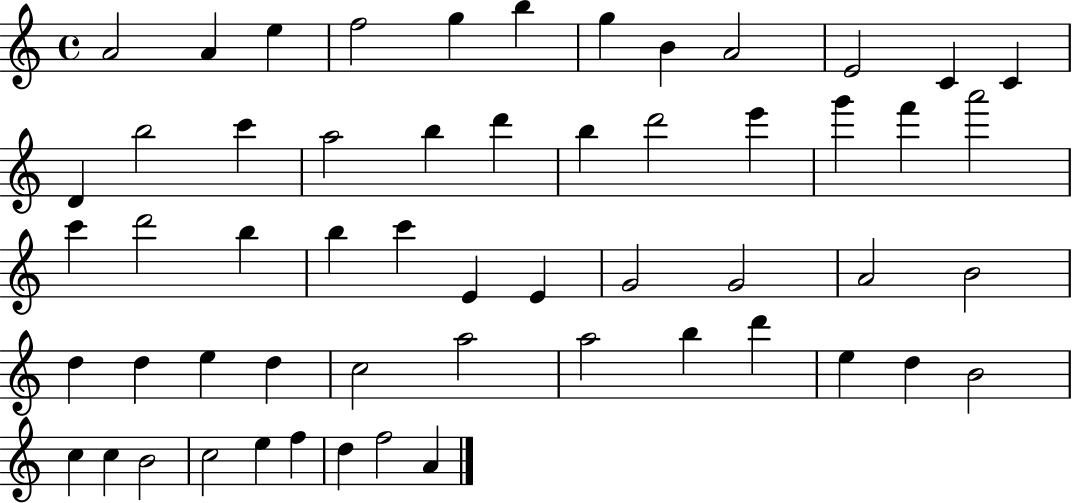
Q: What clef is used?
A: treble